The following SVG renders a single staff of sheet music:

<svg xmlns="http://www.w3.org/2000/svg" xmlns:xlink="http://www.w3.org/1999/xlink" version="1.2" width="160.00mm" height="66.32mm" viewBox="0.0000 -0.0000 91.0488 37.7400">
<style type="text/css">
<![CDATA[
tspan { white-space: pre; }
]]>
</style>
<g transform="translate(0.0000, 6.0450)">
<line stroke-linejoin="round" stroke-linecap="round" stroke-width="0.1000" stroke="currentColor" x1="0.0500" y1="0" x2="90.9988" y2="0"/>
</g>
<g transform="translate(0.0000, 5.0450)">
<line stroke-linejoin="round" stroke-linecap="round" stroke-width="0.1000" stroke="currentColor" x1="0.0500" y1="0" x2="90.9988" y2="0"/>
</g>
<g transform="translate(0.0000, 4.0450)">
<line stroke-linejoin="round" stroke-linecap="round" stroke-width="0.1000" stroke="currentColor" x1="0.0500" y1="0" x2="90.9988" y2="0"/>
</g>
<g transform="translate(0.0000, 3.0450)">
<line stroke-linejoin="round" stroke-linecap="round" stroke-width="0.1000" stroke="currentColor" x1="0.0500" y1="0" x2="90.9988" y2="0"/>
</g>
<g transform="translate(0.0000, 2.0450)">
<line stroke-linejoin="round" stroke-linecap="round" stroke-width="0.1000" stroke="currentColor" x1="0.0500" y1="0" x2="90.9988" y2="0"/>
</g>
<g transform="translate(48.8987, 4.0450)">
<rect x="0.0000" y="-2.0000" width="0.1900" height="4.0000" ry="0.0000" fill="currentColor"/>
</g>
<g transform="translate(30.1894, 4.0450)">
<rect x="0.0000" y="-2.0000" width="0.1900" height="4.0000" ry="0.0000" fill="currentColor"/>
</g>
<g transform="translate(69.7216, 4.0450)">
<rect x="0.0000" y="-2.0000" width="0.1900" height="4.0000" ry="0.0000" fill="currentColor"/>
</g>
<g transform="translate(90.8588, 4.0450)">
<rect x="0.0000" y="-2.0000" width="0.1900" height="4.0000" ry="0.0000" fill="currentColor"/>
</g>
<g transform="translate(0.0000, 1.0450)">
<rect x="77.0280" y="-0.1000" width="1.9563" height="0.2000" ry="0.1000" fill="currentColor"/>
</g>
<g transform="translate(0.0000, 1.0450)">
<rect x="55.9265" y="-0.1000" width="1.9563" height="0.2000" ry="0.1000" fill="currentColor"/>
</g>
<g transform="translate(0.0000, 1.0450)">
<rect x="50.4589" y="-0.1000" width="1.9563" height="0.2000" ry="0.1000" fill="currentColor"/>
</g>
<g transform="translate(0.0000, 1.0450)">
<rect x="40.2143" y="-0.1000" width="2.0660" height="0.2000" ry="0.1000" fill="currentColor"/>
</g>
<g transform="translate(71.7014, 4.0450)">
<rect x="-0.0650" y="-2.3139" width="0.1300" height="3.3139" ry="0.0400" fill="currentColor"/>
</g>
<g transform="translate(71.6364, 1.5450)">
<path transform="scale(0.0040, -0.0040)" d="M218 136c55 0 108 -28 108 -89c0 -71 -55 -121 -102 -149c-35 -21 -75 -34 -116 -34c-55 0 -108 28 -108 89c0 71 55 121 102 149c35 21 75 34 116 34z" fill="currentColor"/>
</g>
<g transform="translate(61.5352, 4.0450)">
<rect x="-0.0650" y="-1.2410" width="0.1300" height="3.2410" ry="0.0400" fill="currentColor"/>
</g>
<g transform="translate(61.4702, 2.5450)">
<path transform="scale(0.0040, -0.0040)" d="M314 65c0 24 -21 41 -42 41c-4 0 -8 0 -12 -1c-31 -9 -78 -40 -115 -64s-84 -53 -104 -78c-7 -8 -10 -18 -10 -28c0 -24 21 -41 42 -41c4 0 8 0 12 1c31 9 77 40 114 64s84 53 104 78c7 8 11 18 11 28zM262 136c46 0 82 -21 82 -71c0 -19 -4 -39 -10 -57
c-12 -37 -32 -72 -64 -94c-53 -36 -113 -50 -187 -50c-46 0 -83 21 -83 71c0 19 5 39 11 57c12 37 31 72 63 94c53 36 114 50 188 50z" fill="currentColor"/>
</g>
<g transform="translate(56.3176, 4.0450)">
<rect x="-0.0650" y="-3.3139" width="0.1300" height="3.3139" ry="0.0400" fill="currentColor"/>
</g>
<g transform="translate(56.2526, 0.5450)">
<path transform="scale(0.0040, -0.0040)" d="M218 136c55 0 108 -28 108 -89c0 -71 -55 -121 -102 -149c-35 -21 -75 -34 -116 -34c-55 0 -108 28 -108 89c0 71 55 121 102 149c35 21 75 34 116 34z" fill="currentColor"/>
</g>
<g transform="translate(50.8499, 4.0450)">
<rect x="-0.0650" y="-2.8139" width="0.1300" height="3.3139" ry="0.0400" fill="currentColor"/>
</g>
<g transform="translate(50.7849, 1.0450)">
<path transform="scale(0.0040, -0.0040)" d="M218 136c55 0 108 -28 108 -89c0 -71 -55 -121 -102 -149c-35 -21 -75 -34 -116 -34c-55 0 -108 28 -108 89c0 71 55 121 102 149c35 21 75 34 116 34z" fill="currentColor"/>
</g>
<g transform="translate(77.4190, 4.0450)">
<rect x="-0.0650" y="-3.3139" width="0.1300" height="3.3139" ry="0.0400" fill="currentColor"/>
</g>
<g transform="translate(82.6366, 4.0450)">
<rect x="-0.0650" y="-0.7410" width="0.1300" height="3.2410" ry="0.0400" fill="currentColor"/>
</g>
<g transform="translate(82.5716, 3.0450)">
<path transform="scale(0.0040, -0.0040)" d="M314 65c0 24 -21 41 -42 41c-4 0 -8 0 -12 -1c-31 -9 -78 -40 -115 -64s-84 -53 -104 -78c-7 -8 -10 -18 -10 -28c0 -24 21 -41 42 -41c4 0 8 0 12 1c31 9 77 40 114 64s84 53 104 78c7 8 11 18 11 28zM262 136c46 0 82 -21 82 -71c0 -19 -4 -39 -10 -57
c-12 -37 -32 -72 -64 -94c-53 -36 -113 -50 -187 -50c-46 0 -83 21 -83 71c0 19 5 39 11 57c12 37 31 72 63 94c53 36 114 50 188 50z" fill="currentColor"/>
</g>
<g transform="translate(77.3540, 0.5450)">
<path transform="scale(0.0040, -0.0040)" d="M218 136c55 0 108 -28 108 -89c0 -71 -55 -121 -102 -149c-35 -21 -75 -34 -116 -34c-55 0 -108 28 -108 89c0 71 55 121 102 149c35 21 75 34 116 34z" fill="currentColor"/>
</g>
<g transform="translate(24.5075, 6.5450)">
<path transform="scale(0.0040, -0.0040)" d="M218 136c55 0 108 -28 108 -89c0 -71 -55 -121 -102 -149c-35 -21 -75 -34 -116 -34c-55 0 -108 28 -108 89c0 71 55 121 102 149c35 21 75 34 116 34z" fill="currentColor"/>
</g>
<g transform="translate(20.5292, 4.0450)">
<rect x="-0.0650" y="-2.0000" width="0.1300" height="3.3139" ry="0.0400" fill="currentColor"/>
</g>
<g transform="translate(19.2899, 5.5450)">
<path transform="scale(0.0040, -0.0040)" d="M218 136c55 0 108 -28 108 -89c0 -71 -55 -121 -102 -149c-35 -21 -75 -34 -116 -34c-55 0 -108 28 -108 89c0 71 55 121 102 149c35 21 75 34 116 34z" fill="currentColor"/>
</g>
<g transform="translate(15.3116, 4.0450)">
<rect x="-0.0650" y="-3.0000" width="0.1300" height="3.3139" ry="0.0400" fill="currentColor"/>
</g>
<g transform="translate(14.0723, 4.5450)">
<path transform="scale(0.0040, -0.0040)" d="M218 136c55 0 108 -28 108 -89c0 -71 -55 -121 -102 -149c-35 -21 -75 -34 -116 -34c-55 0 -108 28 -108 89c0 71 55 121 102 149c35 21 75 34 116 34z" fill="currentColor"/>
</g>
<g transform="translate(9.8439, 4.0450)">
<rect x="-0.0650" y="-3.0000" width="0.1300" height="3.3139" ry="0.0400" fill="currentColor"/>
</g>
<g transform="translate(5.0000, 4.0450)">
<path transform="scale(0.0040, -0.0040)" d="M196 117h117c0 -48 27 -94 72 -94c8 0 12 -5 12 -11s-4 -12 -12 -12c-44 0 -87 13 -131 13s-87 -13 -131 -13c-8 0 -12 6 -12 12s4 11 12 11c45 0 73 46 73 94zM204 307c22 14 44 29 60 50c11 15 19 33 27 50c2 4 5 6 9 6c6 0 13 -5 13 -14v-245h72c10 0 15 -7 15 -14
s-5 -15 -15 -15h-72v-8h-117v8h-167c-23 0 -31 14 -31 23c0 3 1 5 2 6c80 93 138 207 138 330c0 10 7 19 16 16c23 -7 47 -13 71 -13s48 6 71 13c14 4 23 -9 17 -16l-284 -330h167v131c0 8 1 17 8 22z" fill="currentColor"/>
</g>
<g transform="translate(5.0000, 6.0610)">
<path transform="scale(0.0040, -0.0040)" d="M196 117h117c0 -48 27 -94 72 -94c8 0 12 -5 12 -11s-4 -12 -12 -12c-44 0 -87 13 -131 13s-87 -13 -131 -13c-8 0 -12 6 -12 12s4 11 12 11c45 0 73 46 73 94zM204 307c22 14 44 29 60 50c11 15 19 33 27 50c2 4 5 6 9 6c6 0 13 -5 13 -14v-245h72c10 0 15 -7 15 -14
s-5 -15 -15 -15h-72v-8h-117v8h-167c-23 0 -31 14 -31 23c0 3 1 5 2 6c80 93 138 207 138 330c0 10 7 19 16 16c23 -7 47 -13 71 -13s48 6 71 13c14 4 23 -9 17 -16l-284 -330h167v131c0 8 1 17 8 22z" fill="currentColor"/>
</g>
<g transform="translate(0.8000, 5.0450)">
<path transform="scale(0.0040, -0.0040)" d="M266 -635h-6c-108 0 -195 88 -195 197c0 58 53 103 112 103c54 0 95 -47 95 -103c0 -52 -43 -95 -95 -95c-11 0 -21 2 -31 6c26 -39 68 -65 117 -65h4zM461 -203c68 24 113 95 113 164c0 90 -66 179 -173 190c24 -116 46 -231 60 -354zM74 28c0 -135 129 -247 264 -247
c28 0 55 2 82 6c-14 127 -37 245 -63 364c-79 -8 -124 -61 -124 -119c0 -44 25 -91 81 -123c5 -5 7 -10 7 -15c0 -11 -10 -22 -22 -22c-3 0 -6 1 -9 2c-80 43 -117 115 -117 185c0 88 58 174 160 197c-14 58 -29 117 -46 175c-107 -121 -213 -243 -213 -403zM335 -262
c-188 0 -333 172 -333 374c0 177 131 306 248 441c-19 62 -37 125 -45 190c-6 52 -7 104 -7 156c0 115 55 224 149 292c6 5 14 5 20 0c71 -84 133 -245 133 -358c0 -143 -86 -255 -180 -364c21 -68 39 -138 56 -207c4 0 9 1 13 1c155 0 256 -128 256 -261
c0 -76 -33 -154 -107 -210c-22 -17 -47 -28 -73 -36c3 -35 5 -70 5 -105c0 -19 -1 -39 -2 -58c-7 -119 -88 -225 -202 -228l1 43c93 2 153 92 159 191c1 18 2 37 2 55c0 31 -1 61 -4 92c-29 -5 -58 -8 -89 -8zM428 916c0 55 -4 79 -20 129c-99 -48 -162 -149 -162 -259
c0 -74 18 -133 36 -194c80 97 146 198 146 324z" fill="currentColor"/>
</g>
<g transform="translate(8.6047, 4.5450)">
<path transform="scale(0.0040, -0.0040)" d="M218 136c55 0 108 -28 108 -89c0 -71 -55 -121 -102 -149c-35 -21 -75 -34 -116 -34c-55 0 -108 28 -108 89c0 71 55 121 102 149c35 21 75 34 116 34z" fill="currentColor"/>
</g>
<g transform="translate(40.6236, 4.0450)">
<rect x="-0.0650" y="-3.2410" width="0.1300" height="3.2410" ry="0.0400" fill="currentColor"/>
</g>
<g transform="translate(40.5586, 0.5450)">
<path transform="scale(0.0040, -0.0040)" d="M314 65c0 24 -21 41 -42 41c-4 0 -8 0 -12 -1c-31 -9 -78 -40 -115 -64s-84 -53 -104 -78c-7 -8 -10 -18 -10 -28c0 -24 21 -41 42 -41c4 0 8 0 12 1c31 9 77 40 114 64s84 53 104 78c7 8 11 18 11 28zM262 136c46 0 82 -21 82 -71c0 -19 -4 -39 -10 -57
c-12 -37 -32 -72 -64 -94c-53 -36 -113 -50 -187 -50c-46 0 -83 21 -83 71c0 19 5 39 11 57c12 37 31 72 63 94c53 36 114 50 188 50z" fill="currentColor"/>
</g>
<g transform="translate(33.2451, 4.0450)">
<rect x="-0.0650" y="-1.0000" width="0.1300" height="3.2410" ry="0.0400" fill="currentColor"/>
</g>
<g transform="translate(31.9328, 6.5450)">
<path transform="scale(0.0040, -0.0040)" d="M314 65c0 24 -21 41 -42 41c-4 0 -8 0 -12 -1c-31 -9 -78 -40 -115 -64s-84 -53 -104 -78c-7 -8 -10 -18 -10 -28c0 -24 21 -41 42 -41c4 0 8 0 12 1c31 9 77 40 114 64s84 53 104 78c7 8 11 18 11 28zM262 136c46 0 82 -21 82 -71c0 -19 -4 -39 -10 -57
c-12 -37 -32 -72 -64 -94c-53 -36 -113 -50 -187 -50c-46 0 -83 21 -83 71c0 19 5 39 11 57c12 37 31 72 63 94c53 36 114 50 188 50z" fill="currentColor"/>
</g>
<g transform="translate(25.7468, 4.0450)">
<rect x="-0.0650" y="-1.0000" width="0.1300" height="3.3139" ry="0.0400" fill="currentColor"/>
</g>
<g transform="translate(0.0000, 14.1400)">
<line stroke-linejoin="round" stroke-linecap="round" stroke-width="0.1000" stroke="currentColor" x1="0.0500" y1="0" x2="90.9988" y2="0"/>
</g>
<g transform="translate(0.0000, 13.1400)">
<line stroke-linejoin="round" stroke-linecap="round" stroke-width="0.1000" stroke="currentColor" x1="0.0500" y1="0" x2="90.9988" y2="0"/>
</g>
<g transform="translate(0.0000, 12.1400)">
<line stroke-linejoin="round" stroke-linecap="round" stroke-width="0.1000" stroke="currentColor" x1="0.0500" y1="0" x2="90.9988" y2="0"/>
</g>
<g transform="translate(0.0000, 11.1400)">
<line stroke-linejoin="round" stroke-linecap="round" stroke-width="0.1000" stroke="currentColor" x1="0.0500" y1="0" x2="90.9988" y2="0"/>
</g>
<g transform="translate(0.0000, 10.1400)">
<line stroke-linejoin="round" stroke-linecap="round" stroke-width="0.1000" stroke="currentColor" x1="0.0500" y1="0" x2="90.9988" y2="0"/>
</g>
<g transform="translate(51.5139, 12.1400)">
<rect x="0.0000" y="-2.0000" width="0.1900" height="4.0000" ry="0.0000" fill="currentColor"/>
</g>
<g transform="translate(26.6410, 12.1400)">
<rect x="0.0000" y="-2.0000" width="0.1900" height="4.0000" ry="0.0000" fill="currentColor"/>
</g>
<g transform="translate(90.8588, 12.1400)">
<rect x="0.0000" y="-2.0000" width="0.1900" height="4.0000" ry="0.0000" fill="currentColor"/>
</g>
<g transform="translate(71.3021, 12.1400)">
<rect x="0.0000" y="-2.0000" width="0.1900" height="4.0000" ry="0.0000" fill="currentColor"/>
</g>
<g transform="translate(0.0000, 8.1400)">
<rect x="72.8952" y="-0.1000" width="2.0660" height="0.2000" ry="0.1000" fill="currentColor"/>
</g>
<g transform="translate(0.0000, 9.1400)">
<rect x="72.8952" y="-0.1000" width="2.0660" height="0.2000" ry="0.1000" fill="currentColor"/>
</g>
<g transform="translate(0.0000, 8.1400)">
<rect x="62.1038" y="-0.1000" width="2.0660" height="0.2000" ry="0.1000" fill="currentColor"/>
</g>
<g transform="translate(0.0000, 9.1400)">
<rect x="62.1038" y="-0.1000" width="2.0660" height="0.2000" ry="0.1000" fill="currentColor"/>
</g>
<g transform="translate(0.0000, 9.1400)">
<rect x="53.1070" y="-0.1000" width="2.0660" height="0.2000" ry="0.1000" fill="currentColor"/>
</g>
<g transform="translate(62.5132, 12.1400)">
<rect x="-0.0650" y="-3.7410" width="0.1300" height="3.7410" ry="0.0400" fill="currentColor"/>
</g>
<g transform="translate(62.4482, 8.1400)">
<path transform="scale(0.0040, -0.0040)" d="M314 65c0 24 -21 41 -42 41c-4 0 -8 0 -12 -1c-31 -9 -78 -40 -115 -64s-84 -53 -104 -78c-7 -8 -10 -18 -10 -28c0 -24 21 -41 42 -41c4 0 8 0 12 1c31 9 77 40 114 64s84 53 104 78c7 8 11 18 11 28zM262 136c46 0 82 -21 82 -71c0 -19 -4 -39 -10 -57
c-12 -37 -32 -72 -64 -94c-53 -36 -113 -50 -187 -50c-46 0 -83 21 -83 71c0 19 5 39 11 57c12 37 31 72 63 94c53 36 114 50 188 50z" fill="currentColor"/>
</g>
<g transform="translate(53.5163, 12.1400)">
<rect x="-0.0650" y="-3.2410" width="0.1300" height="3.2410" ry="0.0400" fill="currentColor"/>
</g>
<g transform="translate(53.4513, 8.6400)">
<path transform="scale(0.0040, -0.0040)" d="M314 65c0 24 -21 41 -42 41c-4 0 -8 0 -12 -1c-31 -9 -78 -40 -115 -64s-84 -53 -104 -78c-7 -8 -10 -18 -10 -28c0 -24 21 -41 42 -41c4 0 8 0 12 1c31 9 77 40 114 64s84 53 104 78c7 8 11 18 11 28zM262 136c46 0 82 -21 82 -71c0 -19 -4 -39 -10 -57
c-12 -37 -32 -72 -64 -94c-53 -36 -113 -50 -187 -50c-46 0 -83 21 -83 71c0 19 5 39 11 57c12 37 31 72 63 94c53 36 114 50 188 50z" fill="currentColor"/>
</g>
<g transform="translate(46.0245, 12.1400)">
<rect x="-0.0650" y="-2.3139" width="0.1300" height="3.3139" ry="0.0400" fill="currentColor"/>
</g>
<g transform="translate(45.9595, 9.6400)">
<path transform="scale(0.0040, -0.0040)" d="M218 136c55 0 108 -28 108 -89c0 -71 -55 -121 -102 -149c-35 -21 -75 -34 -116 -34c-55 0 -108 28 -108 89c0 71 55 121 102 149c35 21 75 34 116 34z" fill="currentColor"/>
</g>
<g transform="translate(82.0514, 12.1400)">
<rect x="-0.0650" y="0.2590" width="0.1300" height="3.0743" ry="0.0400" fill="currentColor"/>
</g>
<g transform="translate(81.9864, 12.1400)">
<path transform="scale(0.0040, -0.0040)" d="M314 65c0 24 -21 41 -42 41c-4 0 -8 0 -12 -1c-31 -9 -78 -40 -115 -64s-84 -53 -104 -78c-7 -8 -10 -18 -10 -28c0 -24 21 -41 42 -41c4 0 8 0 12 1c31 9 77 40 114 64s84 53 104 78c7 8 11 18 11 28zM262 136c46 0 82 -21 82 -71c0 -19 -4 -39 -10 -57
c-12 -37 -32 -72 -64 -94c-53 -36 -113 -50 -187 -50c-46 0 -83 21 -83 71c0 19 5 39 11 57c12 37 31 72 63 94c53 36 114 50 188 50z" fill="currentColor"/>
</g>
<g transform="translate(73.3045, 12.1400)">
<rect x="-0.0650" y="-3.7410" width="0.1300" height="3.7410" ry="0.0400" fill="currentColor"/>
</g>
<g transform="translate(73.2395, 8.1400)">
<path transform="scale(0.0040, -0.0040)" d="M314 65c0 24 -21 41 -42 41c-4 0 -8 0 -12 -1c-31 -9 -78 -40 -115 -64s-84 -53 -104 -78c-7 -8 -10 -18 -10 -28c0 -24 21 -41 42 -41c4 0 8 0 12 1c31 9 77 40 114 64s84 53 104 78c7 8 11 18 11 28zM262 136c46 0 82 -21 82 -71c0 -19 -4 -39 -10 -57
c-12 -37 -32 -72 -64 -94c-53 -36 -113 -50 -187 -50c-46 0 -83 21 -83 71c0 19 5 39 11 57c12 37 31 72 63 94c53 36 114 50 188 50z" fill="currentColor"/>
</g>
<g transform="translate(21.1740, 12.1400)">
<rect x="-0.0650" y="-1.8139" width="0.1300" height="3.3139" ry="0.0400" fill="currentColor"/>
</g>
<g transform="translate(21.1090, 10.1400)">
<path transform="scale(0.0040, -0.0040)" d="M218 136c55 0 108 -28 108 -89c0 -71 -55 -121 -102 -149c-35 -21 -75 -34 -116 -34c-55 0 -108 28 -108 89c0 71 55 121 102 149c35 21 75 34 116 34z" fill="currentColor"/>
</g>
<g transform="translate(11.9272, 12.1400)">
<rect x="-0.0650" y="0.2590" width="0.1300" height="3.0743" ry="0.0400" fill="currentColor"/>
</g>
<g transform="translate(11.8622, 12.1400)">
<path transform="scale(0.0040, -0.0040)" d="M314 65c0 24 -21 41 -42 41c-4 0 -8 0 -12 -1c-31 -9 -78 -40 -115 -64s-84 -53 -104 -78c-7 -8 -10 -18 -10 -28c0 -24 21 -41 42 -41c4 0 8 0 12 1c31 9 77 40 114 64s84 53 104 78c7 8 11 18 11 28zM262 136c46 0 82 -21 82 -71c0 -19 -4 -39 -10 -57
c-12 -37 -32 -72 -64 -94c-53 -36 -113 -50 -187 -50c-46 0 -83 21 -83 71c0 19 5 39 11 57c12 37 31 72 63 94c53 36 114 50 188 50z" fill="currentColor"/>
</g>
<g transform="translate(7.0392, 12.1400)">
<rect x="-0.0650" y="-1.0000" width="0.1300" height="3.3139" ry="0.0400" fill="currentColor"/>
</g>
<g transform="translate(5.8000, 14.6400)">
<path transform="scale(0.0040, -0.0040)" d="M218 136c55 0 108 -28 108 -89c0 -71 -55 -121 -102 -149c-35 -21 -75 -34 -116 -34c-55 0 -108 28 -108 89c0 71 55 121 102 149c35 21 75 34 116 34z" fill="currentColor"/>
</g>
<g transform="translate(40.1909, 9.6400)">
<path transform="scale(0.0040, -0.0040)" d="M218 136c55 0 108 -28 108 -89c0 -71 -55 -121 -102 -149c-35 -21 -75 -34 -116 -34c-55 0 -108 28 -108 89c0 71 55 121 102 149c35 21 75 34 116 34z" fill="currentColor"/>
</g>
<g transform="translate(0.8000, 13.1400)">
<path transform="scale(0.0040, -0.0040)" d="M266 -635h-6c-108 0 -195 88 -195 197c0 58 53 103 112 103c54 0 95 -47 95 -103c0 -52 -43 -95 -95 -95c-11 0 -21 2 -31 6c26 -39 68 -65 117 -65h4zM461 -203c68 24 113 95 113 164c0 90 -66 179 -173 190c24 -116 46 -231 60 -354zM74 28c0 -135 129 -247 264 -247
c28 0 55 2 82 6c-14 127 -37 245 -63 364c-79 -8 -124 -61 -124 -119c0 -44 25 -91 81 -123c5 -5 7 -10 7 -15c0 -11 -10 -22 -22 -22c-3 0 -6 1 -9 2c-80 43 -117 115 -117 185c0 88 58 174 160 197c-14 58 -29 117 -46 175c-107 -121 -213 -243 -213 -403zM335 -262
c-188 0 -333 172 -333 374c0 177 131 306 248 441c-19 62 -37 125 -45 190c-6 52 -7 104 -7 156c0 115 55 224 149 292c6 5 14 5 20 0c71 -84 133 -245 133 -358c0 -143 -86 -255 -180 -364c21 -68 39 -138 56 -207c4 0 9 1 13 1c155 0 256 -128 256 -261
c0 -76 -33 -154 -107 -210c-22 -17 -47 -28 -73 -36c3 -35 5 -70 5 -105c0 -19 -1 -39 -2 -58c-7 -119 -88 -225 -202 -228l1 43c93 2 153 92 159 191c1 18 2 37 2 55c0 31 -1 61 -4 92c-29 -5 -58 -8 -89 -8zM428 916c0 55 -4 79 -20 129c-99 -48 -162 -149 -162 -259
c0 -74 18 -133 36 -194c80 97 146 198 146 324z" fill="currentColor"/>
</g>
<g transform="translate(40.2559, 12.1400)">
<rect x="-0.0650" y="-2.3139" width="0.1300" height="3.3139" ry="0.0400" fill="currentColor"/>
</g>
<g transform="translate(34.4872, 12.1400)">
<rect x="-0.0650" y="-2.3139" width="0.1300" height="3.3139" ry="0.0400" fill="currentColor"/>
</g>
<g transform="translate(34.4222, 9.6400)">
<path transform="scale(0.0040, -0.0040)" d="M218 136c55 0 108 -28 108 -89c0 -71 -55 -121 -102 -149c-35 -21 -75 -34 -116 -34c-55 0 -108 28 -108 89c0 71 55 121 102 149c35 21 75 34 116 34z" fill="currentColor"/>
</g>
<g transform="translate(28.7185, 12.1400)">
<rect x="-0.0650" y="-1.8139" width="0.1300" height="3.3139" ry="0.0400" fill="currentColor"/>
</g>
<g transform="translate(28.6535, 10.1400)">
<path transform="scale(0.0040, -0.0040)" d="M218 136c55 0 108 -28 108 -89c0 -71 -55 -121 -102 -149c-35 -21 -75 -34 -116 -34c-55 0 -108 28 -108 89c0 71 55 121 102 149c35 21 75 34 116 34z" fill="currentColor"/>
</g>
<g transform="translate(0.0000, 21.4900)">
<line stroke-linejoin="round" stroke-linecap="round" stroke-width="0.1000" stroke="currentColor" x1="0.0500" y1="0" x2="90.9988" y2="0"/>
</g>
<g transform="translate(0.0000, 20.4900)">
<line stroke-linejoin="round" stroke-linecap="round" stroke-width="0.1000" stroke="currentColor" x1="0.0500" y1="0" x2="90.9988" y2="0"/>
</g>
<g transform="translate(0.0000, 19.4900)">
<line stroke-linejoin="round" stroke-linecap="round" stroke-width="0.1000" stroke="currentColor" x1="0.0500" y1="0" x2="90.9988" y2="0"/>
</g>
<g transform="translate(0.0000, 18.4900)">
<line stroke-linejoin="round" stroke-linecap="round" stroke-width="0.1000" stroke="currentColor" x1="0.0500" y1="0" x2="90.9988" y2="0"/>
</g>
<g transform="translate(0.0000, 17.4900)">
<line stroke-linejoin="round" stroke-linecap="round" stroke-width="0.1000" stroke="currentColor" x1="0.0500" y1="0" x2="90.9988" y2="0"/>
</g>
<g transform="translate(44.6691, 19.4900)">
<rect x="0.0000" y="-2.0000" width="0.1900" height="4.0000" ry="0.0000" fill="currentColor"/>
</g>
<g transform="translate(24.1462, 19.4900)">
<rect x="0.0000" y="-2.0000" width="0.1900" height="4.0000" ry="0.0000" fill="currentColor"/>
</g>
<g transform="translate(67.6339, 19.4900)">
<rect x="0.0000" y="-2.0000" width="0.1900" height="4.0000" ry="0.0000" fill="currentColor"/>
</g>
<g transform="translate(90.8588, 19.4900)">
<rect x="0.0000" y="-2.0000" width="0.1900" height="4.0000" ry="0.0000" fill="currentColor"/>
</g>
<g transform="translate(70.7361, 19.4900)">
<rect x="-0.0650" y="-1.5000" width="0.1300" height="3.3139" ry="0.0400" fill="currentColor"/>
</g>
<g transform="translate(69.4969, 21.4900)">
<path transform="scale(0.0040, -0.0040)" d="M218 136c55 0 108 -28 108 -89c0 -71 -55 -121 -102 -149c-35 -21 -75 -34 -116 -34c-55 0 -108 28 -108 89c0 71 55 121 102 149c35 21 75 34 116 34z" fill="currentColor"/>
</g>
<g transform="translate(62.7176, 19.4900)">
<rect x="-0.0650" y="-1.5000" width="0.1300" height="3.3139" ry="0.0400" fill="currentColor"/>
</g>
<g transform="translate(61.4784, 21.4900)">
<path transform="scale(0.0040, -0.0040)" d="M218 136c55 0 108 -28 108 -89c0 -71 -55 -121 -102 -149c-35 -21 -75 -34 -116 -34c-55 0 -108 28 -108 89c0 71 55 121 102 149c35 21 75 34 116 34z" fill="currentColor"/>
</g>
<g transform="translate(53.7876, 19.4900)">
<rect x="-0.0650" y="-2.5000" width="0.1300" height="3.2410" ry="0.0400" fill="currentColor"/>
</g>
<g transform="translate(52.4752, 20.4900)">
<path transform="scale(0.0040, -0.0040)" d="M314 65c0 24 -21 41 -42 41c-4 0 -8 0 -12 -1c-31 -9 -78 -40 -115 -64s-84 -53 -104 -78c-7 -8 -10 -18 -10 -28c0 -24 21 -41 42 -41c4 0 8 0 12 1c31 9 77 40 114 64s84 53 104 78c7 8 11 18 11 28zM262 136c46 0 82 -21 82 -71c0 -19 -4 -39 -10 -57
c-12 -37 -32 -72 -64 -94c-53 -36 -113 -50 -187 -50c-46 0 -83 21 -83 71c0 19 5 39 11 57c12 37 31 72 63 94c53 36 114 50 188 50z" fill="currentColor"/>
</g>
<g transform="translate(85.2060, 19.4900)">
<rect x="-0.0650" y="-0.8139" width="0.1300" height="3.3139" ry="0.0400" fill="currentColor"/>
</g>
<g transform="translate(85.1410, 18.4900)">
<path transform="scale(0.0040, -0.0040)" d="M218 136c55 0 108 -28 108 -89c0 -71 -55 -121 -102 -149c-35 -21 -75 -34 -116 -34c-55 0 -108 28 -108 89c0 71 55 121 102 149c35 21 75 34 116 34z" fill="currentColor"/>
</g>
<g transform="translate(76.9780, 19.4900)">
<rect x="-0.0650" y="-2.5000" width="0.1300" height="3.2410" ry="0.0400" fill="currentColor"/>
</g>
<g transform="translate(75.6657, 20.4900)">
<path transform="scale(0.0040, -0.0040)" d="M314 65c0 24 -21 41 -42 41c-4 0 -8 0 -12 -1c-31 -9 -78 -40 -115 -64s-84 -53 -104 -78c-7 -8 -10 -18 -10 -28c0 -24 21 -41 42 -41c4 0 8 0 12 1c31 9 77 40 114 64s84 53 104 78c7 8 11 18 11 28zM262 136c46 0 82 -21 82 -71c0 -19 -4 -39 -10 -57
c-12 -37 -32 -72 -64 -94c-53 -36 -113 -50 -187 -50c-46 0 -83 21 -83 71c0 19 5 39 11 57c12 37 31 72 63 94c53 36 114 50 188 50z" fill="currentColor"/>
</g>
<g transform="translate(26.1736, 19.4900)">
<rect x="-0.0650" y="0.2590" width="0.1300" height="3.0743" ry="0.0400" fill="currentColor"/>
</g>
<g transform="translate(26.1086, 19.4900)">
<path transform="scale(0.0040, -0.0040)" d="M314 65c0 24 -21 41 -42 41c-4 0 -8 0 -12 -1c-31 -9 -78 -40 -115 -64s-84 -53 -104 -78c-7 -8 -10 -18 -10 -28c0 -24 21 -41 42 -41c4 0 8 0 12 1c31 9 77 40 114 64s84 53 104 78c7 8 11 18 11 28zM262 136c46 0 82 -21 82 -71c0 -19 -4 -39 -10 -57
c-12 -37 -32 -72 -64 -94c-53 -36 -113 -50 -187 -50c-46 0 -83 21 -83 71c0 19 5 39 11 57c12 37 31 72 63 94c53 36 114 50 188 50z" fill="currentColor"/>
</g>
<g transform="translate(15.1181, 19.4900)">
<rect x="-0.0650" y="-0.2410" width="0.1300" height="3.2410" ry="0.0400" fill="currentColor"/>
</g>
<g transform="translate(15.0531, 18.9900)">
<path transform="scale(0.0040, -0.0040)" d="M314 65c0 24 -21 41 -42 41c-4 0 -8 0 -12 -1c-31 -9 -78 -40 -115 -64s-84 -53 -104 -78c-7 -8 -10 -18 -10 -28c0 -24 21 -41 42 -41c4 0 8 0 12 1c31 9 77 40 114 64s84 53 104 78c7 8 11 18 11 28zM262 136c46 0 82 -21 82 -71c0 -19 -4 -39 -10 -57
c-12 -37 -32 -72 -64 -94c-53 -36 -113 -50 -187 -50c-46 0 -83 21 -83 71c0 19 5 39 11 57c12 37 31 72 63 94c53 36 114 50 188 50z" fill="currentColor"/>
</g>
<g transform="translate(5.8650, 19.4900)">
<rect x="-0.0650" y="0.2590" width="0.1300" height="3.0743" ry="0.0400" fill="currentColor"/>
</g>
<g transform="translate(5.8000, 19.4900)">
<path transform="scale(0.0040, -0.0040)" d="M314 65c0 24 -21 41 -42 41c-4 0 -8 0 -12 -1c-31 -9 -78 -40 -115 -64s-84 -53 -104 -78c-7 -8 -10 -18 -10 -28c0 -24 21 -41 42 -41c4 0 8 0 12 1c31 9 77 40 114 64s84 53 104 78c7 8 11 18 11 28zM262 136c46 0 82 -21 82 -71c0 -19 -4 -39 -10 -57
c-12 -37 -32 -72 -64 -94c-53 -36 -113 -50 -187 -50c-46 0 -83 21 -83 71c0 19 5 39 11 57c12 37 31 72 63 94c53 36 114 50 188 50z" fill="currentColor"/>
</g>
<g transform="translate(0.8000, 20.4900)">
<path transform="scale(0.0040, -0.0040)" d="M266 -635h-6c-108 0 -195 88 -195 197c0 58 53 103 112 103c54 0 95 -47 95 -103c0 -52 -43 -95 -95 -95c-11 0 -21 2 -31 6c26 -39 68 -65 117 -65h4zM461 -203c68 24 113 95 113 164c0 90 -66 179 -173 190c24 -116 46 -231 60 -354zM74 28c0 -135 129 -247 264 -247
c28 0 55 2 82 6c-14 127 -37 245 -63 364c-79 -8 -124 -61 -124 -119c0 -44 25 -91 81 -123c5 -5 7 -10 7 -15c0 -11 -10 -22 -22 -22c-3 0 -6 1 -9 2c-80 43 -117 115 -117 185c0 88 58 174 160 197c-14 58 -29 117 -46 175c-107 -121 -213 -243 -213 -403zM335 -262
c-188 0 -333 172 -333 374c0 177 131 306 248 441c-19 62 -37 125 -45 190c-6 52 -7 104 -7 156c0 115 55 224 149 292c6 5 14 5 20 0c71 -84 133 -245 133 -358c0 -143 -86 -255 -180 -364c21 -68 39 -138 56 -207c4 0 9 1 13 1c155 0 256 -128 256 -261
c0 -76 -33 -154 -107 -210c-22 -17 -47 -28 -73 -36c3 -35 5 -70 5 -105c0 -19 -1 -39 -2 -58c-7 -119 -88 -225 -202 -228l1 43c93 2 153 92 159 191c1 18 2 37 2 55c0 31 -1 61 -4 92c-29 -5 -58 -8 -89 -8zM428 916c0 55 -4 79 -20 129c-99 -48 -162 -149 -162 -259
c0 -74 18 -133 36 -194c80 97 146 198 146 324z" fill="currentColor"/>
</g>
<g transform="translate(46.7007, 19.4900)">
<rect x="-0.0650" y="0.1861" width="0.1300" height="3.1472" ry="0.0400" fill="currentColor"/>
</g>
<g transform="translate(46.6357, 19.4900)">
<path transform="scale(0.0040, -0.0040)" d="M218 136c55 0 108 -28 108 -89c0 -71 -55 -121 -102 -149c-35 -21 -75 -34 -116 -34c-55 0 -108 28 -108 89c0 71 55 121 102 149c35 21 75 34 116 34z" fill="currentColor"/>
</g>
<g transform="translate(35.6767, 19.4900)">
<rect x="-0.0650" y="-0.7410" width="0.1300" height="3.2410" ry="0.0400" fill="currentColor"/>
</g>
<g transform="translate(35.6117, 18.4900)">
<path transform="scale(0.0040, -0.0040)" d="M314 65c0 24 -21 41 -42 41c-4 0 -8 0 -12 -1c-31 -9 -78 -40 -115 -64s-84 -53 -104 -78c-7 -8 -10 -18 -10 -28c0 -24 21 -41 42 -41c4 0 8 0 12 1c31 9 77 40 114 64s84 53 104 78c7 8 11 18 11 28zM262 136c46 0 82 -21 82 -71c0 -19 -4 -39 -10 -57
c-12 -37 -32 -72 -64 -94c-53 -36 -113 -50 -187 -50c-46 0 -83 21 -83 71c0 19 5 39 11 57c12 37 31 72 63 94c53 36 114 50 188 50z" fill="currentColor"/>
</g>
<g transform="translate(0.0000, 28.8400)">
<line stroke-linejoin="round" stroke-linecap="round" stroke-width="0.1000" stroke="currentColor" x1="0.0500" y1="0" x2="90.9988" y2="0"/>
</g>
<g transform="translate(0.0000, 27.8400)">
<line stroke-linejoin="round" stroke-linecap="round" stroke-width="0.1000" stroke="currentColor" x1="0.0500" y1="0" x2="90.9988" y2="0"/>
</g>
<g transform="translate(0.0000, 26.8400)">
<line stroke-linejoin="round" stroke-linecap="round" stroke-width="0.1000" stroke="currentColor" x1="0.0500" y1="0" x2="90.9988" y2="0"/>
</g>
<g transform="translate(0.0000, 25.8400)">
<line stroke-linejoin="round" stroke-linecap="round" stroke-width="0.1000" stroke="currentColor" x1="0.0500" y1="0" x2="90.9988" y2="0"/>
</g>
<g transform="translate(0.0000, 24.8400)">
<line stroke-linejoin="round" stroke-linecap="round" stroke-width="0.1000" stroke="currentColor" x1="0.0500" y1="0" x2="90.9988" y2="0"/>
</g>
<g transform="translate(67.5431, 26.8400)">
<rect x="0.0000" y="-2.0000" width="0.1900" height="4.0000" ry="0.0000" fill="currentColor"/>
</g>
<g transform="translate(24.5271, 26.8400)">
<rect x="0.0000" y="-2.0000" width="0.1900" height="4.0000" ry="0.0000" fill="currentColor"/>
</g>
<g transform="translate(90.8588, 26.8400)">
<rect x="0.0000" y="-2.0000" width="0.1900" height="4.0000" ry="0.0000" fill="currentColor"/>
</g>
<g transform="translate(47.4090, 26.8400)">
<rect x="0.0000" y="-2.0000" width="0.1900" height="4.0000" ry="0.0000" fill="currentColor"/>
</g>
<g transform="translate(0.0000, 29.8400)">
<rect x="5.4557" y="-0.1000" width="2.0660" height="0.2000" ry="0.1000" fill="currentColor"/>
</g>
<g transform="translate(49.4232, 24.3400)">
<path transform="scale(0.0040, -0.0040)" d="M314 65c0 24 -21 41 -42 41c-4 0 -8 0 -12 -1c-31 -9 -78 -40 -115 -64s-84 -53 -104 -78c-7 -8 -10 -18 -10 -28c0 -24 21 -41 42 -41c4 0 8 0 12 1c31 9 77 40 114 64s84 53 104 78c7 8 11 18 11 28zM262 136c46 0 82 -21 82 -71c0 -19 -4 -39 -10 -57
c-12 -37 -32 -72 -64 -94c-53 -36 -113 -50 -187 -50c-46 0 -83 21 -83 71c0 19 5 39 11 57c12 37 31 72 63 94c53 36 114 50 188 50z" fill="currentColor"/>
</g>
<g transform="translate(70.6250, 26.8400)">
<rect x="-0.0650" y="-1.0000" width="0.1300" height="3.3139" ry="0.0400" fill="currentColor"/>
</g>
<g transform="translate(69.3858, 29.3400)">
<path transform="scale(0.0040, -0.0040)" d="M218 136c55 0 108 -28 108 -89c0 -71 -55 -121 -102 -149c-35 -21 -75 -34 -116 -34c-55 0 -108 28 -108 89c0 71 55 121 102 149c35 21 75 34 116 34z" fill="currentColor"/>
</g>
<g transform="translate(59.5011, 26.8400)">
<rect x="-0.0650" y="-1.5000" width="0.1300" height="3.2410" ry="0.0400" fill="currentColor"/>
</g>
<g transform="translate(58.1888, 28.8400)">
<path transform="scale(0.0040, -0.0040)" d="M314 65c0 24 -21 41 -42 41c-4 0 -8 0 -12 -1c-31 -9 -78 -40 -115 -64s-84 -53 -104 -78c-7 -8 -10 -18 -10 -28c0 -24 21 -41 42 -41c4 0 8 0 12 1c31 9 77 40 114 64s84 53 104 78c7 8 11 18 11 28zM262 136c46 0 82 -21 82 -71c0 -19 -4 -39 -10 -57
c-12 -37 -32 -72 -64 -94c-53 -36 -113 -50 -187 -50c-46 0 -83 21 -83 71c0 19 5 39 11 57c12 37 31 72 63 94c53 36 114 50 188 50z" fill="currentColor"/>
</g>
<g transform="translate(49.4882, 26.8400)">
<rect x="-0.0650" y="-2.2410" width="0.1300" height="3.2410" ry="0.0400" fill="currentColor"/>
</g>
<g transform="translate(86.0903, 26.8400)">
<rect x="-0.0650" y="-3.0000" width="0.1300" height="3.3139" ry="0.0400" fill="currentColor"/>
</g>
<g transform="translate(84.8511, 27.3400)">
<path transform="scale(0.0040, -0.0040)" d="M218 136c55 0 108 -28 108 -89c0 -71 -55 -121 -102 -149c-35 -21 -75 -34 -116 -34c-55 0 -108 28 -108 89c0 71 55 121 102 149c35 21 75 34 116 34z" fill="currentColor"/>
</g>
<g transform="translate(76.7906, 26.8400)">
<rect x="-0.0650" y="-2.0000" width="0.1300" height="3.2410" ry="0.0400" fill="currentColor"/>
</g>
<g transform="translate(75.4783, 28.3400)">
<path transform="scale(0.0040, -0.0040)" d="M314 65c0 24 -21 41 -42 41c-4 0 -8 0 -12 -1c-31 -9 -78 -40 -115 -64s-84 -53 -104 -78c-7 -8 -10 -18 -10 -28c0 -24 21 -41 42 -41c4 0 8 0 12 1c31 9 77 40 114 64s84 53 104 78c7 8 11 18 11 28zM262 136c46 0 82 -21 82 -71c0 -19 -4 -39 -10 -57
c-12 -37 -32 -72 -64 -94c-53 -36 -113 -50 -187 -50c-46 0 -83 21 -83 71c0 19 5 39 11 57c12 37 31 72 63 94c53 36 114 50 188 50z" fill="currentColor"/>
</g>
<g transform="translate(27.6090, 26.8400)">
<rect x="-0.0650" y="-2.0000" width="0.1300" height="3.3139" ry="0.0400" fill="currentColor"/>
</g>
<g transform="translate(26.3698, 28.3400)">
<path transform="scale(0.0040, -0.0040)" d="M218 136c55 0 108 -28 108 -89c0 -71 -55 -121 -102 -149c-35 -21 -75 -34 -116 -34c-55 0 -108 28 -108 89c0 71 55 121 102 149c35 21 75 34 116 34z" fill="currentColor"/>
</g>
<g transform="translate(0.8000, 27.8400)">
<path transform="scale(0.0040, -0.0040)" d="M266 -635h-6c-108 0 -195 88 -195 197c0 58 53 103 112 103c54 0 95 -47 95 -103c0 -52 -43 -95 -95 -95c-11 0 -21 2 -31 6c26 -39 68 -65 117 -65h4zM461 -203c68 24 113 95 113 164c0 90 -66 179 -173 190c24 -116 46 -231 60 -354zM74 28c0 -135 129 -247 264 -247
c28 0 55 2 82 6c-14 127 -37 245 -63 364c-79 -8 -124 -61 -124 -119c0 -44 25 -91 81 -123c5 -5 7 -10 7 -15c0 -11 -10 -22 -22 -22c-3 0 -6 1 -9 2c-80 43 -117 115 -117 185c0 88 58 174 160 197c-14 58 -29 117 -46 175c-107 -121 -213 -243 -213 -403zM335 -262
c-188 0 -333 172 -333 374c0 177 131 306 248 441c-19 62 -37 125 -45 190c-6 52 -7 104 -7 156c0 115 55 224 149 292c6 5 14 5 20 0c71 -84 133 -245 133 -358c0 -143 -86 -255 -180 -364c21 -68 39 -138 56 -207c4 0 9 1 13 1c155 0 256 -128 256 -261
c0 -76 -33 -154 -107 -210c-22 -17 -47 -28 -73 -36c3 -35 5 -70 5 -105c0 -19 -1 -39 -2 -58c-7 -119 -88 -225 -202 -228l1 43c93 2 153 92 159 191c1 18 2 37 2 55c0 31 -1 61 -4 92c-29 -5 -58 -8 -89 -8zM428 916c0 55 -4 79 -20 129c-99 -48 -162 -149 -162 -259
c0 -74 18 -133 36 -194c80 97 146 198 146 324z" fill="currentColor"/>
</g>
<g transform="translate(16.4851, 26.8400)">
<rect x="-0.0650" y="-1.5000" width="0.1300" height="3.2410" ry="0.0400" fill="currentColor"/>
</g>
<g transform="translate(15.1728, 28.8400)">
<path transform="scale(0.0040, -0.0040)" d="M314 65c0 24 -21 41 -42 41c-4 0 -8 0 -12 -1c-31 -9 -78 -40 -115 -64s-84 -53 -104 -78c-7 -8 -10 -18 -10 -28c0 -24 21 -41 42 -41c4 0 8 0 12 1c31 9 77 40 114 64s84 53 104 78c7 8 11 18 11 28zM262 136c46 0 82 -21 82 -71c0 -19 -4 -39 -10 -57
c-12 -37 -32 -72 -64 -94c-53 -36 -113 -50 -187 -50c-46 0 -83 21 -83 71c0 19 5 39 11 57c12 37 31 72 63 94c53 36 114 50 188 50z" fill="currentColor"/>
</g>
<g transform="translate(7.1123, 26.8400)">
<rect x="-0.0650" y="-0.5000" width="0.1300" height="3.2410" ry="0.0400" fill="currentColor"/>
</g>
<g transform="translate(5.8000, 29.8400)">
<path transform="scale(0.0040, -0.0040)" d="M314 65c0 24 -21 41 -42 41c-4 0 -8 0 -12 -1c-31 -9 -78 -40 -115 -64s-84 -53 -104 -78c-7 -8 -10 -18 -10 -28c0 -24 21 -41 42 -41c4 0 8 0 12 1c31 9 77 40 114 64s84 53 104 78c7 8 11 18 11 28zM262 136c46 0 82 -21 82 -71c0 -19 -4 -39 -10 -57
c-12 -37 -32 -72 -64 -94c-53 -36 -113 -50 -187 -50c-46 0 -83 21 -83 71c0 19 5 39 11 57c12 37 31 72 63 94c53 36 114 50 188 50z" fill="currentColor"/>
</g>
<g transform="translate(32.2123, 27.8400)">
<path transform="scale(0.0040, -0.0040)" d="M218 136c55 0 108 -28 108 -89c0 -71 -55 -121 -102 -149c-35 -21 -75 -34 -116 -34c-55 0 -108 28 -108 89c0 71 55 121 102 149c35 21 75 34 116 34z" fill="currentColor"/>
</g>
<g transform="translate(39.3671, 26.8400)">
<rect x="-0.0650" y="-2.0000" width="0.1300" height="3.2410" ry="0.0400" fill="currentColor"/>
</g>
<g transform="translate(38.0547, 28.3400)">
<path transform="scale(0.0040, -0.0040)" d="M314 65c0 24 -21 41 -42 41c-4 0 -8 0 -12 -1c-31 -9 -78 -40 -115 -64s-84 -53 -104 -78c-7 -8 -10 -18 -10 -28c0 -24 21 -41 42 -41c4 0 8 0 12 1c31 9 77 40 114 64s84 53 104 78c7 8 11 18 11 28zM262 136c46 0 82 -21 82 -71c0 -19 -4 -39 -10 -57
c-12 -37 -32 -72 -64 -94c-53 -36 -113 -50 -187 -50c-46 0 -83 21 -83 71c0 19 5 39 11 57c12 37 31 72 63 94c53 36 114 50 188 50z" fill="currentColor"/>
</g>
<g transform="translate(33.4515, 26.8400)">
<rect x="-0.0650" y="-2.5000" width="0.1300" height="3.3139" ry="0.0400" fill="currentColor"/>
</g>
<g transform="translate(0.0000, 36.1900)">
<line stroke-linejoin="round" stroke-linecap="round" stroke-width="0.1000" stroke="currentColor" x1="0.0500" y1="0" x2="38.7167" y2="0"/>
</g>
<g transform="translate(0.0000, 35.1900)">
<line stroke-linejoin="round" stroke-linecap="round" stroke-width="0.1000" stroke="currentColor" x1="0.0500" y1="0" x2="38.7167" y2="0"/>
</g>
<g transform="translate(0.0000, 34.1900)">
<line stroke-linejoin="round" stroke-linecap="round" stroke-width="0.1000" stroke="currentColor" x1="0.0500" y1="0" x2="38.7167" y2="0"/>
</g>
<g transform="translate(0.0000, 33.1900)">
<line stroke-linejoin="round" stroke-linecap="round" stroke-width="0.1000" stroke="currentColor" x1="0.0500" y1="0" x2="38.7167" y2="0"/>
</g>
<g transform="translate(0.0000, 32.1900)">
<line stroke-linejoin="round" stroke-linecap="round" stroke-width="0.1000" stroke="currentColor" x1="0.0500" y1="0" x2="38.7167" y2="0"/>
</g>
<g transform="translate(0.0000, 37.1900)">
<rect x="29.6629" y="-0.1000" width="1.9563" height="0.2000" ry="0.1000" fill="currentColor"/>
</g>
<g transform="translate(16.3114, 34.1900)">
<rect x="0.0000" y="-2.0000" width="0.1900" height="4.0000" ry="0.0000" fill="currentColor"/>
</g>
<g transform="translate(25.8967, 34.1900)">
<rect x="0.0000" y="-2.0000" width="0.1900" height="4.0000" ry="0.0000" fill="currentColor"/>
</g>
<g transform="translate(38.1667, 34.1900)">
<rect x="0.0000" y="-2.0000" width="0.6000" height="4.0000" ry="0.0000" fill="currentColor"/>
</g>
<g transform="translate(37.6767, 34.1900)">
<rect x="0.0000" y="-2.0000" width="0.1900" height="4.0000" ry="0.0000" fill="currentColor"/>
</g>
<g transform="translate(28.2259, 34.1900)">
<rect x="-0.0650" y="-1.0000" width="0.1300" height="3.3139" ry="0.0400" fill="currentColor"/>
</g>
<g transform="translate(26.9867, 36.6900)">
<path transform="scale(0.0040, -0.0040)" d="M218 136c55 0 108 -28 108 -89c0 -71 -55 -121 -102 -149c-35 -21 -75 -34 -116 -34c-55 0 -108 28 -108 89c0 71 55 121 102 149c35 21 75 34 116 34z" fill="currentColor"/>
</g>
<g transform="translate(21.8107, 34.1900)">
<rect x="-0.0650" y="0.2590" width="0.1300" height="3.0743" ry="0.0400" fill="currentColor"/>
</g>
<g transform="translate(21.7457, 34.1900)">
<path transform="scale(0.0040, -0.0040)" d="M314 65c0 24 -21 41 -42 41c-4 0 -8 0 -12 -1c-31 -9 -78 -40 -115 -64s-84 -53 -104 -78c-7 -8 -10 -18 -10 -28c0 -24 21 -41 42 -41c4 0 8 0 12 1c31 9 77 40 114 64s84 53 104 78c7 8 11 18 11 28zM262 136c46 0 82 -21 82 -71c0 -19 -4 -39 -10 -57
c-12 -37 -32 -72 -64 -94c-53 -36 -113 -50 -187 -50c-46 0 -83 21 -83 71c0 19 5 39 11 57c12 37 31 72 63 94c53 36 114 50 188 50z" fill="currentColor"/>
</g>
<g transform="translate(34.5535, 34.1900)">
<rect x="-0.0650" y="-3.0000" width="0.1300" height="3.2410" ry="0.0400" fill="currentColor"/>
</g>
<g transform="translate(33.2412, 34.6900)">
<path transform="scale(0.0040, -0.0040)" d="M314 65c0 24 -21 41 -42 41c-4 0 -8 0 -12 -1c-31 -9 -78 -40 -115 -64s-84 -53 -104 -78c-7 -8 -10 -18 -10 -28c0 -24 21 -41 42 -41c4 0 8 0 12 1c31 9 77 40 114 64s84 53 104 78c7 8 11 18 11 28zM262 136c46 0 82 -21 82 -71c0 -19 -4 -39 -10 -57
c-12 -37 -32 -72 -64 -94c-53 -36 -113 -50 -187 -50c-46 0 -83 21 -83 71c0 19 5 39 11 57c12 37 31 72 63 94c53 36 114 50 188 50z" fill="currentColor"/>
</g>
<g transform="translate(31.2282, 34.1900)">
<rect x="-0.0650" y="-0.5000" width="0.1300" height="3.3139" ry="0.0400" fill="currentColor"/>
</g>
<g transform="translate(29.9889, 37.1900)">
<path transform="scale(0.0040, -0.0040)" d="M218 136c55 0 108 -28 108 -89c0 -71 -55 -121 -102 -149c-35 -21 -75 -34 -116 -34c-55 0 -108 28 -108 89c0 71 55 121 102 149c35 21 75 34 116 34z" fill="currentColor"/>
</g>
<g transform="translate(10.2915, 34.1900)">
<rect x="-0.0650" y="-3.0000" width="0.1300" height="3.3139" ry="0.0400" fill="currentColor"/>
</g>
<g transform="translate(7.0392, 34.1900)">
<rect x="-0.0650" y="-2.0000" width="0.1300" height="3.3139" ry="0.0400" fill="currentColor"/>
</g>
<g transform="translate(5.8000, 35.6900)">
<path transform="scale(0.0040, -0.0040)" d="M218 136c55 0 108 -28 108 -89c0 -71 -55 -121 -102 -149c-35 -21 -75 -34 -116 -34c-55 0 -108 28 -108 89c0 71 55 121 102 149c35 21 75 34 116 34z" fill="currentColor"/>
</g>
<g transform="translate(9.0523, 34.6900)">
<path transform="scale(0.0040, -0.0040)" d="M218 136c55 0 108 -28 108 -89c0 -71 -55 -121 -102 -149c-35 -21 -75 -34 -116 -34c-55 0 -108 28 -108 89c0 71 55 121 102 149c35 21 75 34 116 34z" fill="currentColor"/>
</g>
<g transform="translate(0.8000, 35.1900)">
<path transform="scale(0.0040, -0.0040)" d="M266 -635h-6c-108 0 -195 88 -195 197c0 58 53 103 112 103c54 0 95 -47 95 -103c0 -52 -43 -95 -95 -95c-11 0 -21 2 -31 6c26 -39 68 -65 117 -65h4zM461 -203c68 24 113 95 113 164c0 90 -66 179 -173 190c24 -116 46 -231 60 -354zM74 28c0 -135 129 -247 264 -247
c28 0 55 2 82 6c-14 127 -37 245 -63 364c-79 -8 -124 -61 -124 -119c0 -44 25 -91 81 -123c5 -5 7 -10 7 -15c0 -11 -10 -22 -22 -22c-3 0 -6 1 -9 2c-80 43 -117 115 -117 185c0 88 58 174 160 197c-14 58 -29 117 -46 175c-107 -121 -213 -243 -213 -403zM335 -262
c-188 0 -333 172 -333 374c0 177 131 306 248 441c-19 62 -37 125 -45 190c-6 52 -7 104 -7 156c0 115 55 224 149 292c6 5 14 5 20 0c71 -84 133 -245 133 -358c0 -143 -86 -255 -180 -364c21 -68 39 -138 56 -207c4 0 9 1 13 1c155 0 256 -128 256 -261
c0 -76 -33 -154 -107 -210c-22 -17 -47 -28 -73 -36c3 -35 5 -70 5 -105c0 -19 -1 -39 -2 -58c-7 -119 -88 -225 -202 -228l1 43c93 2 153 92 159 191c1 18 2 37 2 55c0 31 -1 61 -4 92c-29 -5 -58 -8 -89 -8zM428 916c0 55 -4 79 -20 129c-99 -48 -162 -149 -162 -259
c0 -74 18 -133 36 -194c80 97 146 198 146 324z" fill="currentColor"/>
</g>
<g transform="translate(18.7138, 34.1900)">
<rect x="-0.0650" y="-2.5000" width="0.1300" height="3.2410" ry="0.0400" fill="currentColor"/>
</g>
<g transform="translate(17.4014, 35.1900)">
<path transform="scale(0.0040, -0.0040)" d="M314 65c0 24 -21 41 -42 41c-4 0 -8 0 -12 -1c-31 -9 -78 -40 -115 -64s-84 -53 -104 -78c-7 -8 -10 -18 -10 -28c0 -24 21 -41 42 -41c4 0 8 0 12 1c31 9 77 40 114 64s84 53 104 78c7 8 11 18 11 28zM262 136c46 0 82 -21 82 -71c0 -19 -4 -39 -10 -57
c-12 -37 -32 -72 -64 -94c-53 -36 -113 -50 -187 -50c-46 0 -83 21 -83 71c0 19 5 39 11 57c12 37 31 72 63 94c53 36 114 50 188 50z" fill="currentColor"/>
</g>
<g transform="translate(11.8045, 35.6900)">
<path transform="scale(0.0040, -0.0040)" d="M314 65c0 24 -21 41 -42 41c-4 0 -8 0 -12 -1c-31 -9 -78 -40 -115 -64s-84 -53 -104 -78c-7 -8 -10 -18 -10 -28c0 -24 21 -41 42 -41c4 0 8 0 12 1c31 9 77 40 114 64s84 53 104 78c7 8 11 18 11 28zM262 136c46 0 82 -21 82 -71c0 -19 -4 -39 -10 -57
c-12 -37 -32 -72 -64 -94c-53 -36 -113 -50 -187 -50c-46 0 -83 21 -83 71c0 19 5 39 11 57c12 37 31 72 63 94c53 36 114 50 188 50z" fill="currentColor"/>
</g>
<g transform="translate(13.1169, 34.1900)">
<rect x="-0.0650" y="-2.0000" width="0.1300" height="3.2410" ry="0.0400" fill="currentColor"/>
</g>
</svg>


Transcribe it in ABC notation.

X:1
T:
M:4/4
L:1/8
K:C
A2 A2 F2 D2 | D4 b4 | a2 b2 e4 | g2 b2 d4 |
D2 B4 f2 | f2 g2 g2 g2 | b4 c'4 | c'4 B4 |
B4 c4 | B4 d4 | B2 G4 E2 | E2 G4 d2 |
C4 E4 | F2 G2 F4 | g4 E4 | D2 F4 A2 |
F2 A2 F4 | G4 B4 | D2 C2 A4 |]